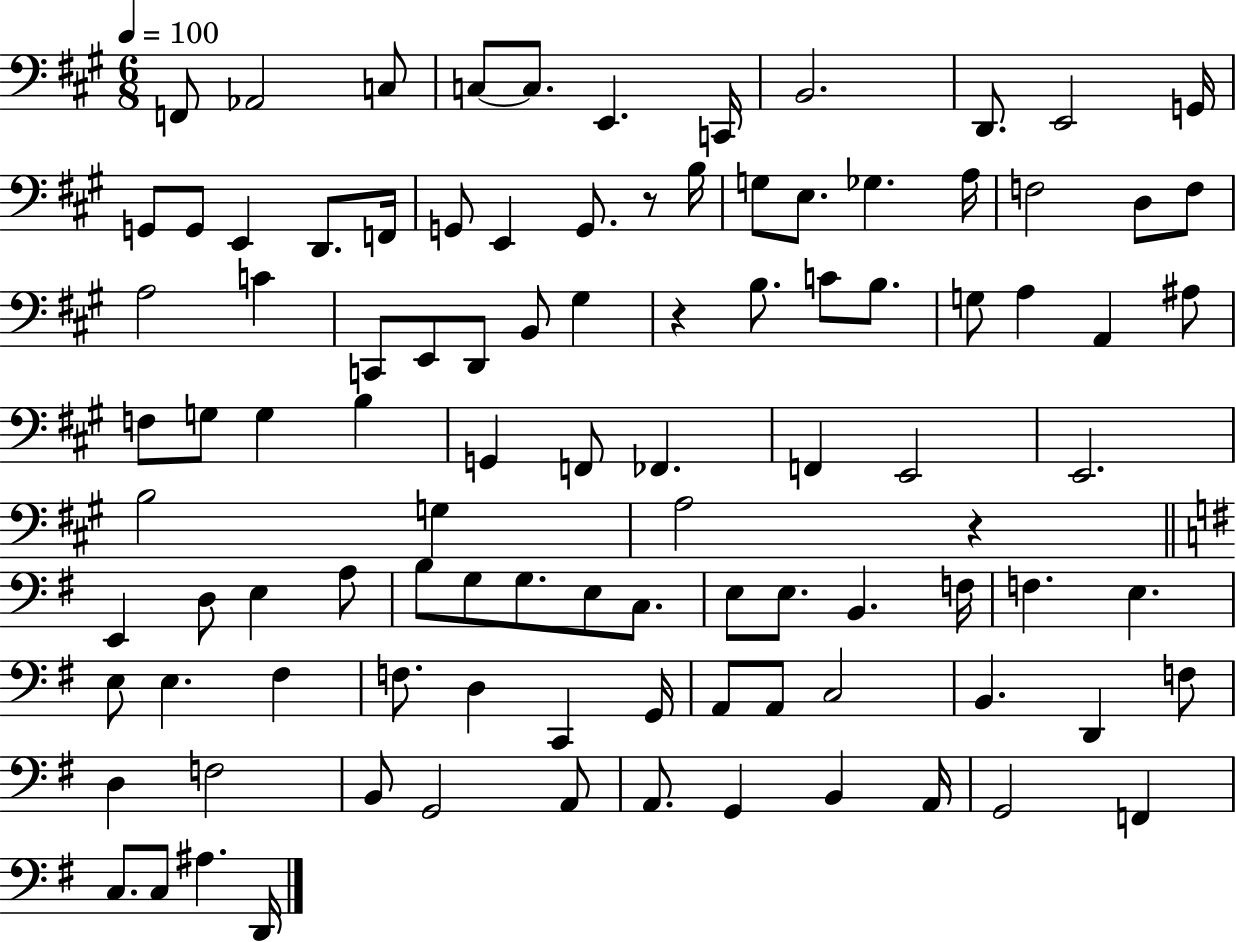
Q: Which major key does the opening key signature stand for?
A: A major